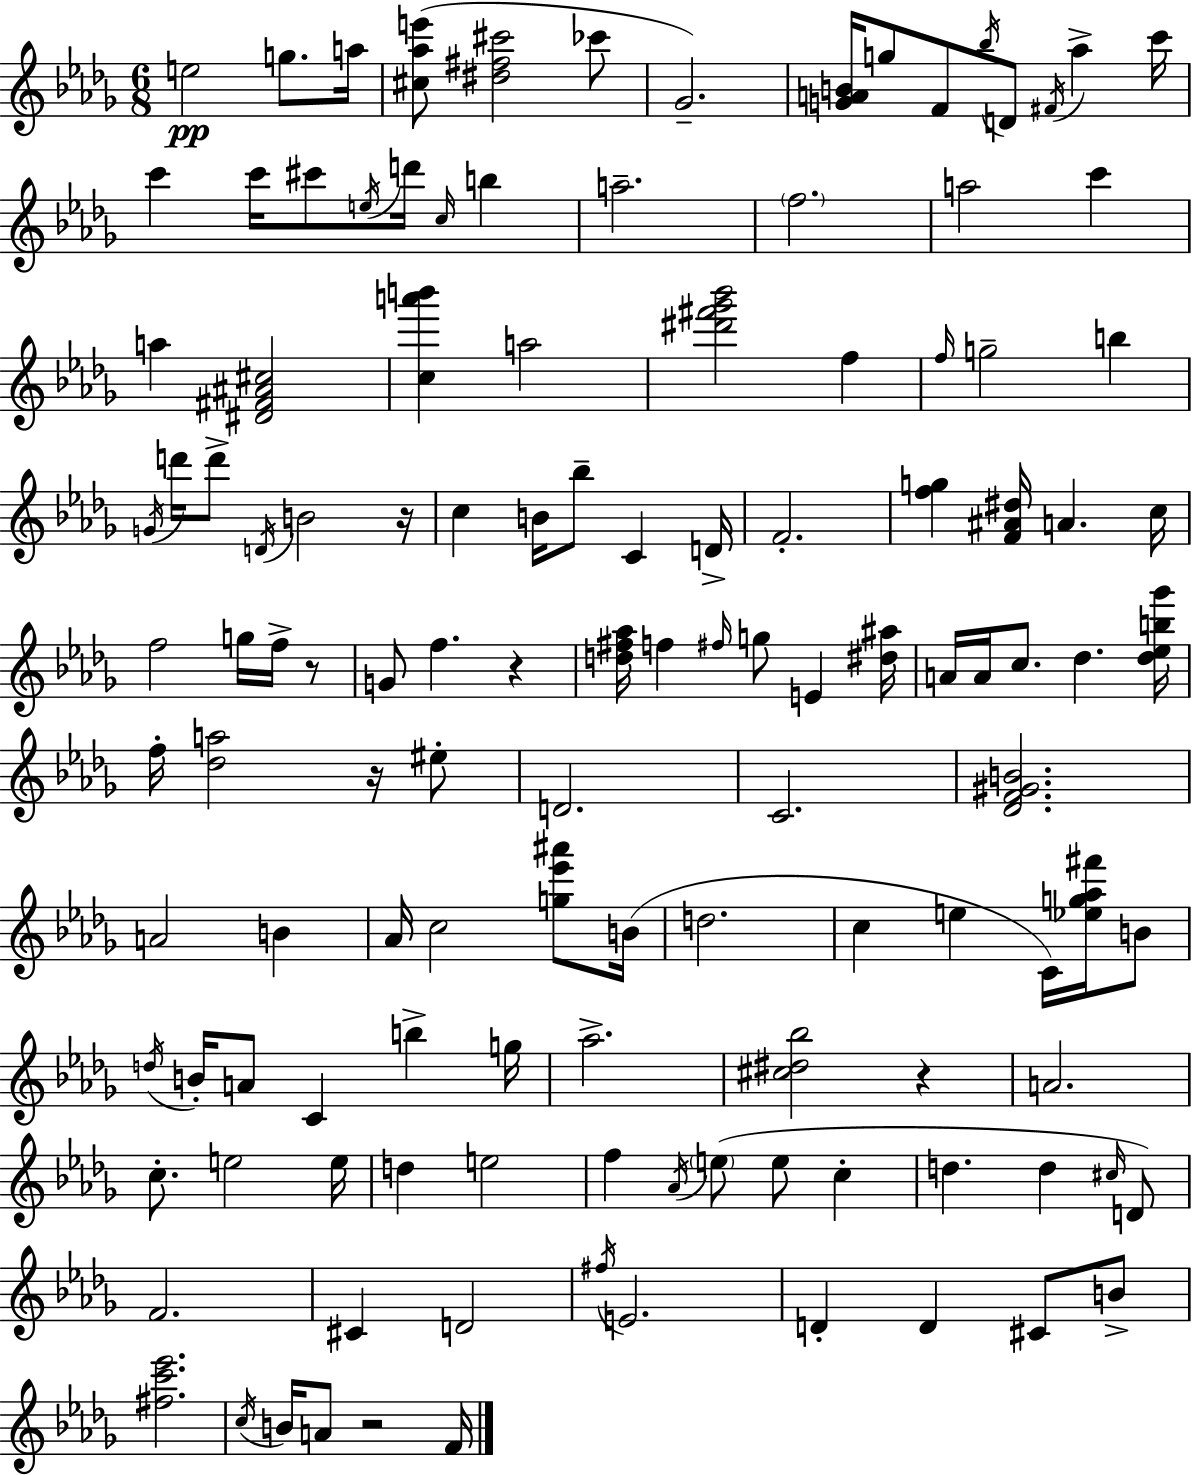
{
  \clef treble
  \numericTimeSignature
  \time 6/8
  \key bes \minor
  e''2\pp g''8. a''16 | <cis'' aes'' e'''>8( <dis'' fis'' cis'''>2 ces'''8 | ges'2.--) | <g' a' b'>16 g''8 f'8 \acciaccatura { bes''16 } d'8 \acciaccatura { fis'16 } aes''4-> c'''16 | \break c'''4 c'''16 cis'''8 \acciaccatura { e''16 } d'''16 \grace { c''16 } b''4 | a''2.-- | \parenthesize f''2. | a''2 c'''4 | \break a''4 <dis' fis' ais' cis''>2 | <c'' a''' b'''>4 a''2 | <dis''' fis''' ges''' bes'''>2 f''4 | \grace { f''16 } g''2-- b''4 | \break \acciaccatura { g'16 } d'''16 d'''8-> \acciaccatura { d'16 } b'2 r16 | c''4 b'16 bes''8-- c'4 d'16-> | f'2.-. | <f'' g''>4 <f' ais' dis''>16 a'4. c''16 | \break f''2 g''16 f''16-> r8 | g'8 f''4. r4 | <d'' fis'' aes''>16 f''4 \grace { fis''16 } g''8 e'4 <dis'' ais''>16 | a'16 a'16 c''8. des''4. <des'' ees'' b'' ges'''>16 | \break f''16-. <des'' a''>2 r16 eis''8-. | d'2. | c'2. | <des' f' gis' b'>2. | \break a'2 b'4 | aes'16 c''2 <g'' ees''' ais'''>8 b'16( | d''2. | c''4 e''4 c'16) <ees'' g'' aes'' fis'''>16 b'8 | \break \acciaccatura { d''16 } b'16-. a'8 c'4 b''4-> g''16 | aes''2.-> | <cis'' dis'' bes''>2 r4 | a'2. | \break c''8.-. e''2 e''16 | d''4 e''2 | f''4 \acciaccatura { aes'16 } \parenthesize e''8( e''8 c''4-. | d''4. d''4 \grace { cis''16 }) d'8 | \break f'2. | cis'4 d'2 | \acciaccatura { fis''16 } e'2. | d'4-. d'4 cis'8 b'8-> | \break <fis'' c''' ees'''>2. | \acciaccatura { c''16 } b'16 a'8 r2 f'16 | \bar "|."
}